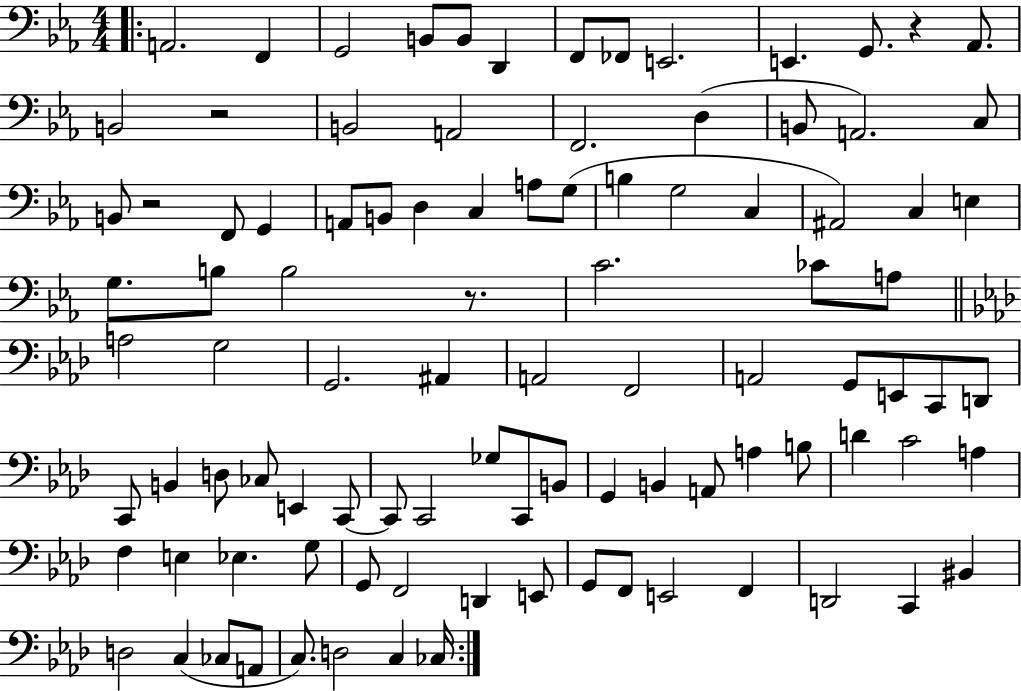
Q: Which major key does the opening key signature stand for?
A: Eb major